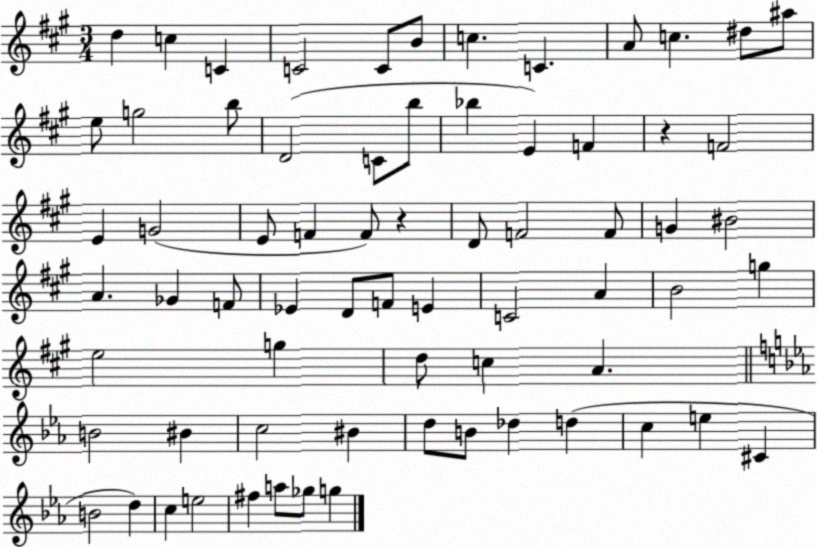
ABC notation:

X:1
T:
M:3/4
L:1/8
K:A
d2 =c2 =C2 | =C4 =C B | =c3 =C3 | A =c3 ^d ^a |
e =g4 b | (D4 =C b | _b2 E2) =F2 | z2 =F4 |
E2 (=G4 | E =F2 =F) z2 | D =F4 =F | =G2 ^B4 |
A3 _G2 =F | _E2 D =F =E2 | =C4 A2 | B4 =g2 |
e4 =g2 | d =c2 A3 ||
K:Cm
=B4 ^B2 | c4 ^B2 | d =B _d2 (=d2 | c2 =e2 ^C2 |
=B4 d2) | c2 =e4 | ^f2 =a _g =g2 |]